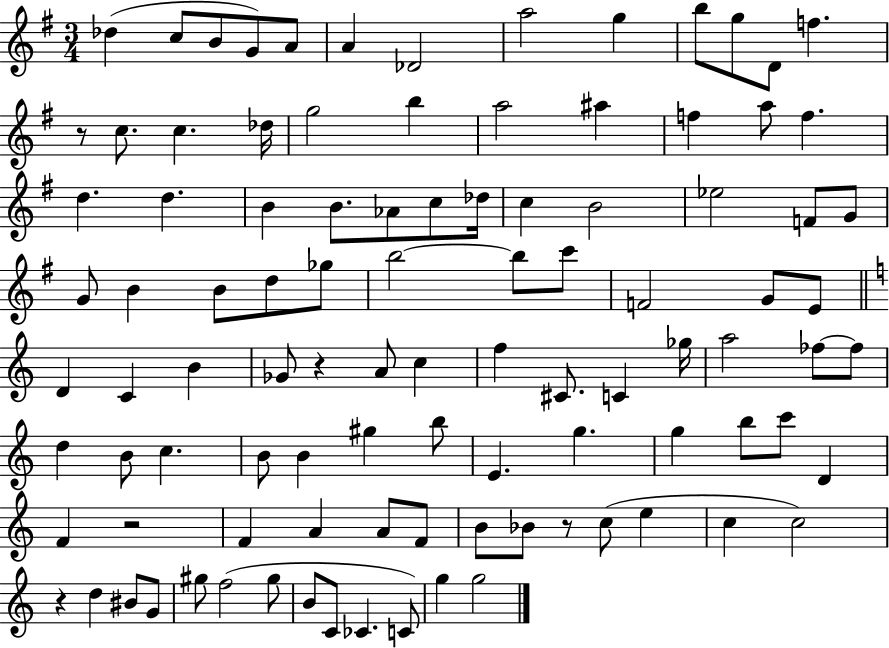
{
  \clef treble
  \numericTimeSignature
  \time 3/4
  \key g \major
  des''4( c''8 b'8 g'8) a'8 | a'4 des'2 | a''2 g''4 | b''8 g''8 d'8 f''4. | \break r8 c''8. c''4. des''16 | g''2 b''4 | a''2 ais''4 | f''4 a''8 f''4. | \break d''4. d''4. | b'4 b'8. aes'8 c''8 des''16 | c''4 b'2 | ees''2 f'8 g'8 | \break g'8 b'4 b'8 d''8 ges''8 | b''2~ b''8 c'''8 | f'2 g'8 e'8 | \bar "||" \break \key c \major d'4 c'4 b'4 | ges'8 r4 a'8 c''4 | f''4 cis'8. c'4 ges''16 | a''2 fes''8~ fes''8 | \break d''4 b'8 c''4. | b'8 b'4 gis''4 b''8 | e'4. g''4. | g''4 b''8 c'''8 d'4 | \break f'4 r2 | f'4 a'4 a'8 f'8 | b'8 bes'8 r8 c''8( e''4 | c''4 c''2) | \break r4 d''4 bis'8 g'8 | gis''8 f''2( gis''8 | b'8 c'8 ces'4. c'8) | g''4 g''2 | \break \bar "|."
}